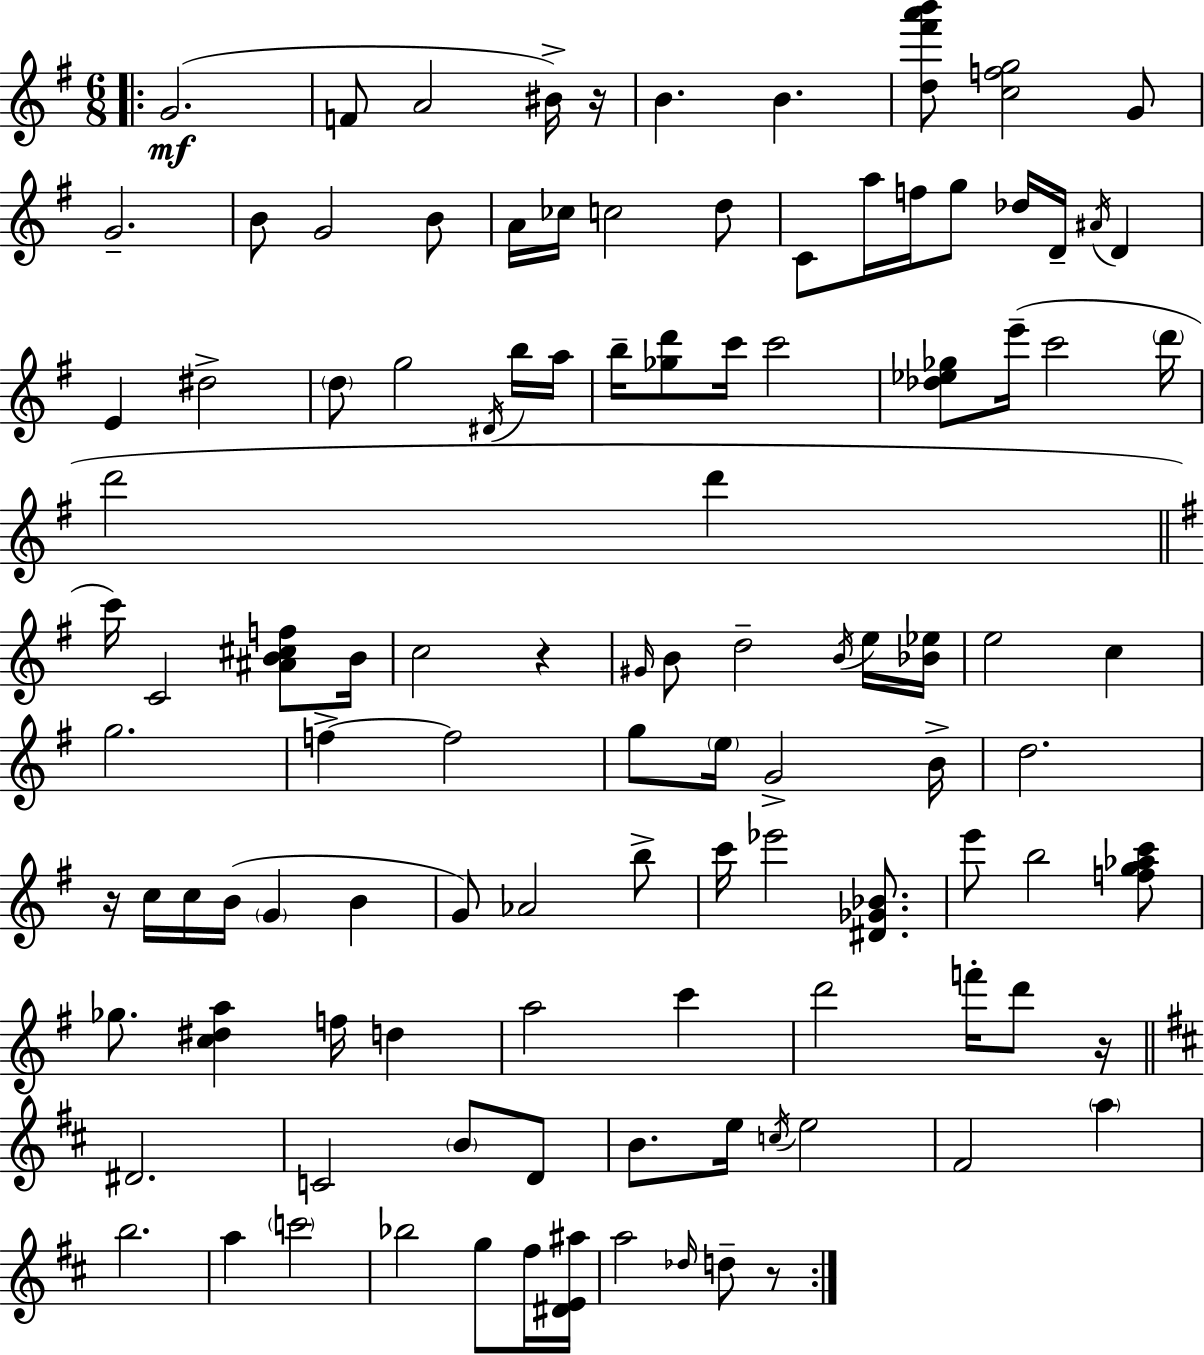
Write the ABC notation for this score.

X:1
T:
M:6/8
L:1/8
K:G
|: (!mf!G6 | =F A4 !accent!^B/2) z/2 | B3 B3 | [df'a'b'] [c=fg]4 G |
!tenuto!G6 | B G4 B | A/2 _c/2 =c4 d | C a/2 =f/2 g _d/2 !tenuto!=D/2 {/^A/2} =D2 |
E2 !accent!^d4 | d g4 {/^D/2} b/2 a/2 | !tenuto!b/2 [_gd'] c'/2 c'4 | [_d_e_g] (!tenuto!=e'/2 c'4 =d'/2 |
d'4 d'2 ||
K:Em
c'/2) C4 [^AB^c=f] B/2 | c4 z2 | {^G/2} B !tenuto!d4 {/B/2} e/2 [_B_e]/2 | e4 c2 |
g6 | !accent!=f2- =f4 | g e/2 !accent!G4 !accent!B/2 | d6 |
z/2 c/2 c/2 (B/2 G2 B2 | G) _A4 !accent!b | c'/2 _e'4 [^D_G_B]3/2 | e' b4 [=fg_ac'] |
_g3/2 [c^da]2 =f/2 =d2 | a4 c'2 | d'4 .=f'/2 d' z/2 ||
K:D
^D6 | =C4 B D | B3/2 e/2 {/=c/2} e4 | F4 a2 |
b6 | a2 =c'4 | _b4 g f/2 [^DE^a]/2 | a4 {_d/2} !tenuto!=d z :|